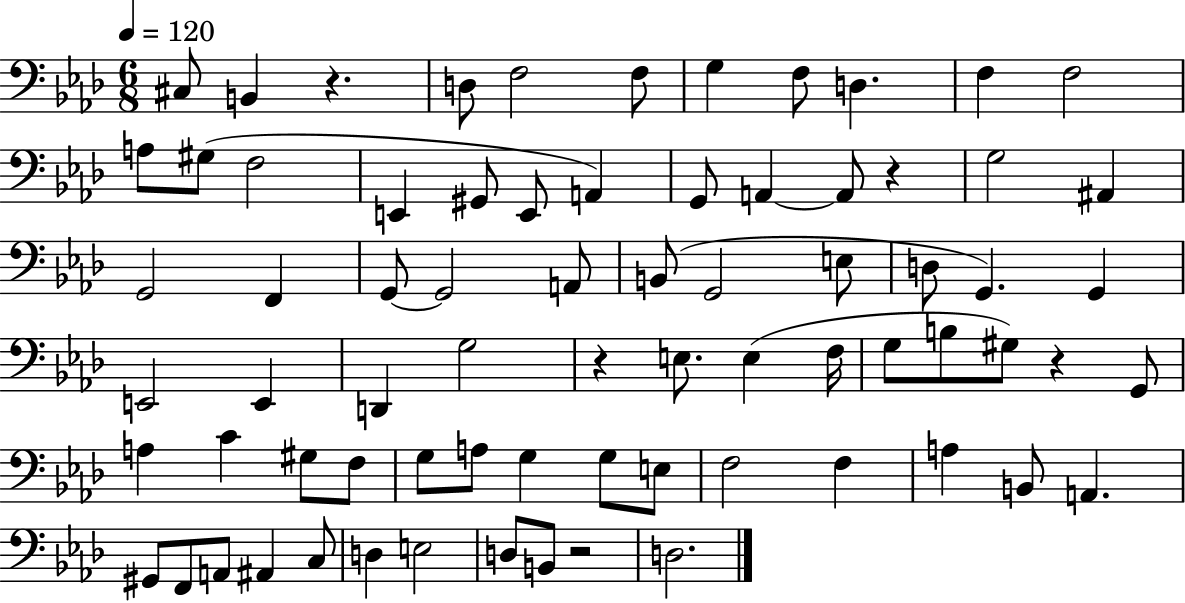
X:1
T:
M:6/8
L:1/8
Q:1/4=120
K:Ab clef=bass
^C, =B,,2 z3 | =D, F,4 F, | G,2 F, =D,3 | F,2 F,4 |
=A, (^G, F,4 | =E,,2 ^G,, =E,, =A,,2) | G,, =A,,2- =A,, z2 | G,4 ^A,,2 |
G,,4 F,,2 | G,,- G,,4 =A,, | (=B,, G,,4 =E, | =D, G,,3) G,,2 |
=E,,4 =E,,2 | =D,,2 G,4 | z2 =E,3/2 (=E,2 F,/2 | G, =B, ^G,) z2 =G,, |
=A,2 C2 ^G, F, | G, =A, G,2 G, =E, | F,4 F,2 | =A,2 =B,, =A,,3 |
^G,, F,, =A,, ^A,,2 C, | =D,2 =E,4 | =D, =B,, z4 | =D,6 |]